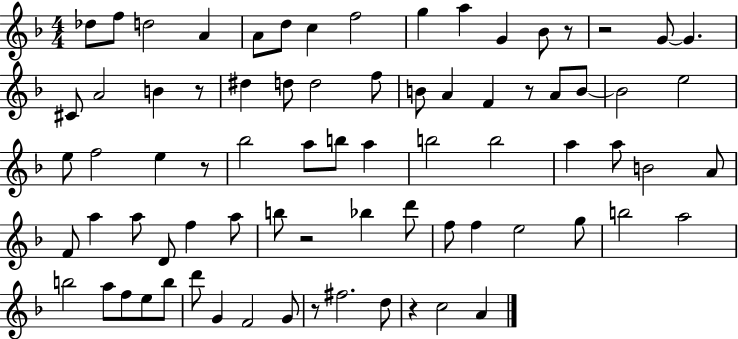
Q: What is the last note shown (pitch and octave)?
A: A4